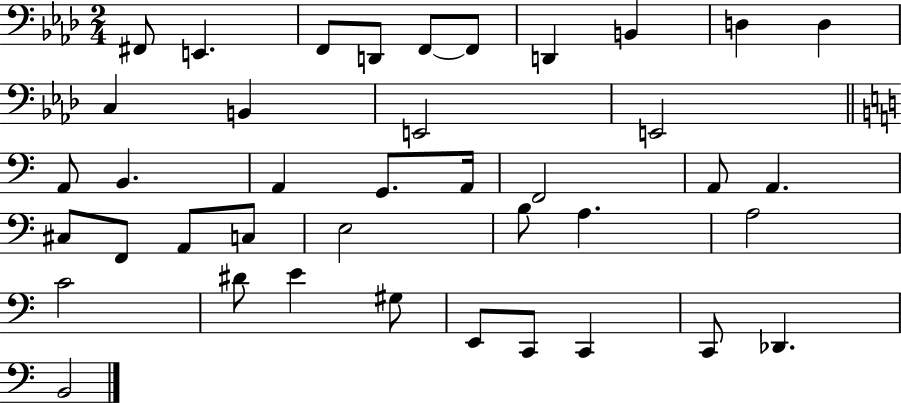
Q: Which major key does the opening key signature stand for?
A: Ab major